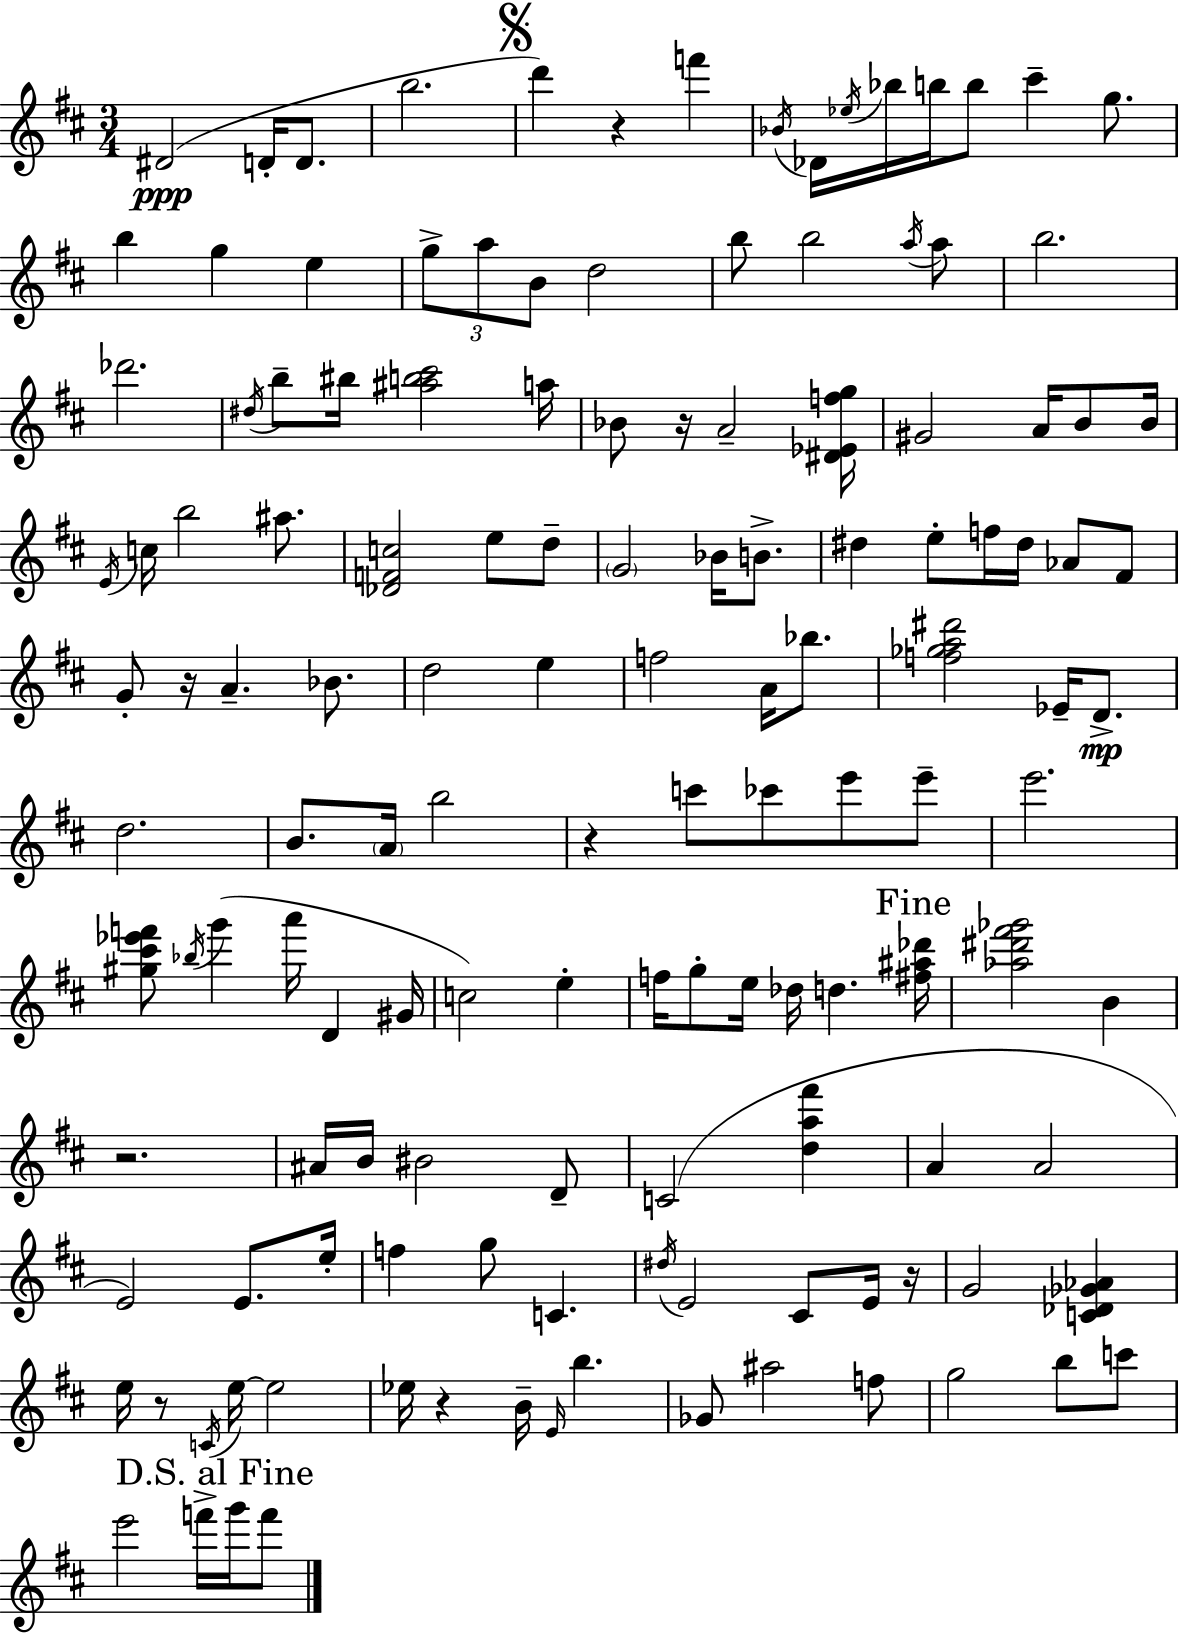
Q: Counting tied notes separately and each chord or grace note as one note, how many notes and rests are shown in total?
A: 137